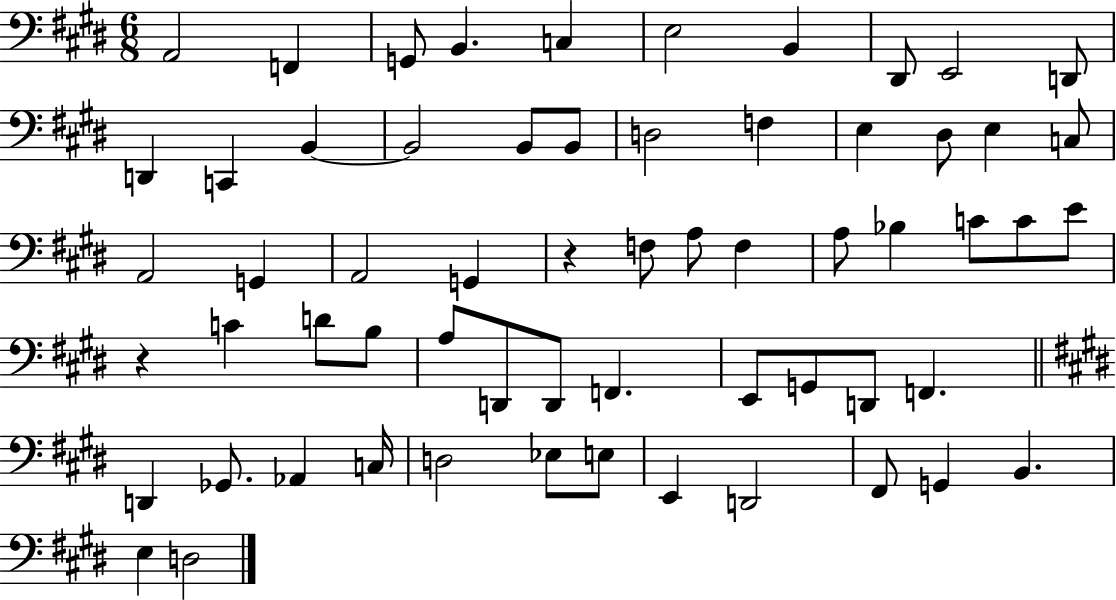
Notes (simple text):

A2/h F2/q G2/e B2/q. C3/q E3/h B2/q D#2/e E2/h D2/e D2/q C2/q B2/q B2/h B2/e B2/e D3/h F3/q E3/q D#3/e E3/q C3/e A2/h G2/q A2/h G2/q R/q F3/e A3/e F3/q A3/e Bb3/q C4/e C4/e E4/e R/q C4/q D4/e B3/e A3/e D2/e D2/e F2/q. E2/e G2/e D2/e F2/q. D2/q Gb2/e. Ab2/q C3/s D3/h Eb3/e E3/e E2/q D2/h F#2/e G2/q B2/q. E3/q D3/h